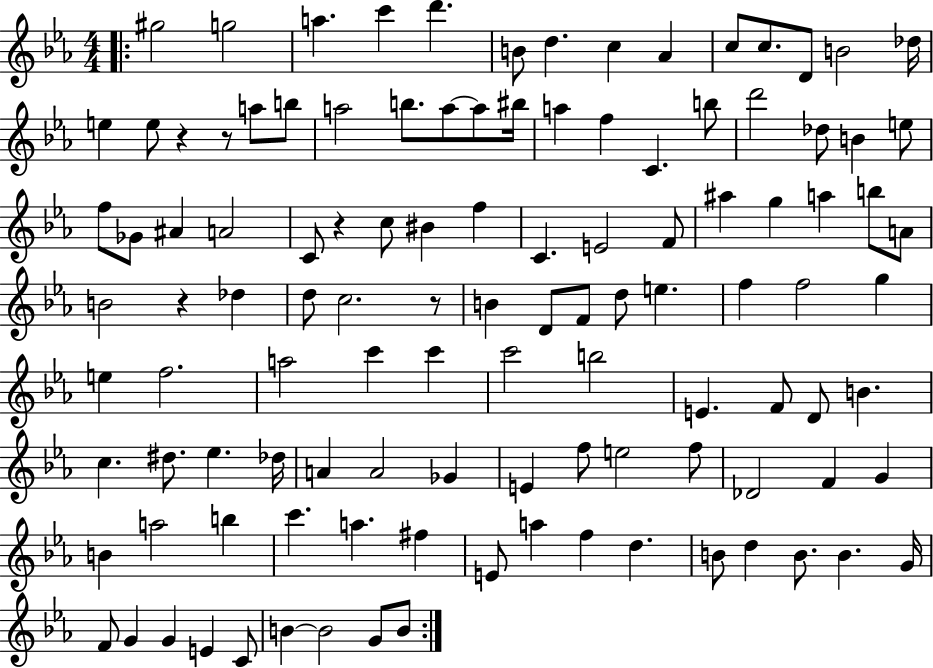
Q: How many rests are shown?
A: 5